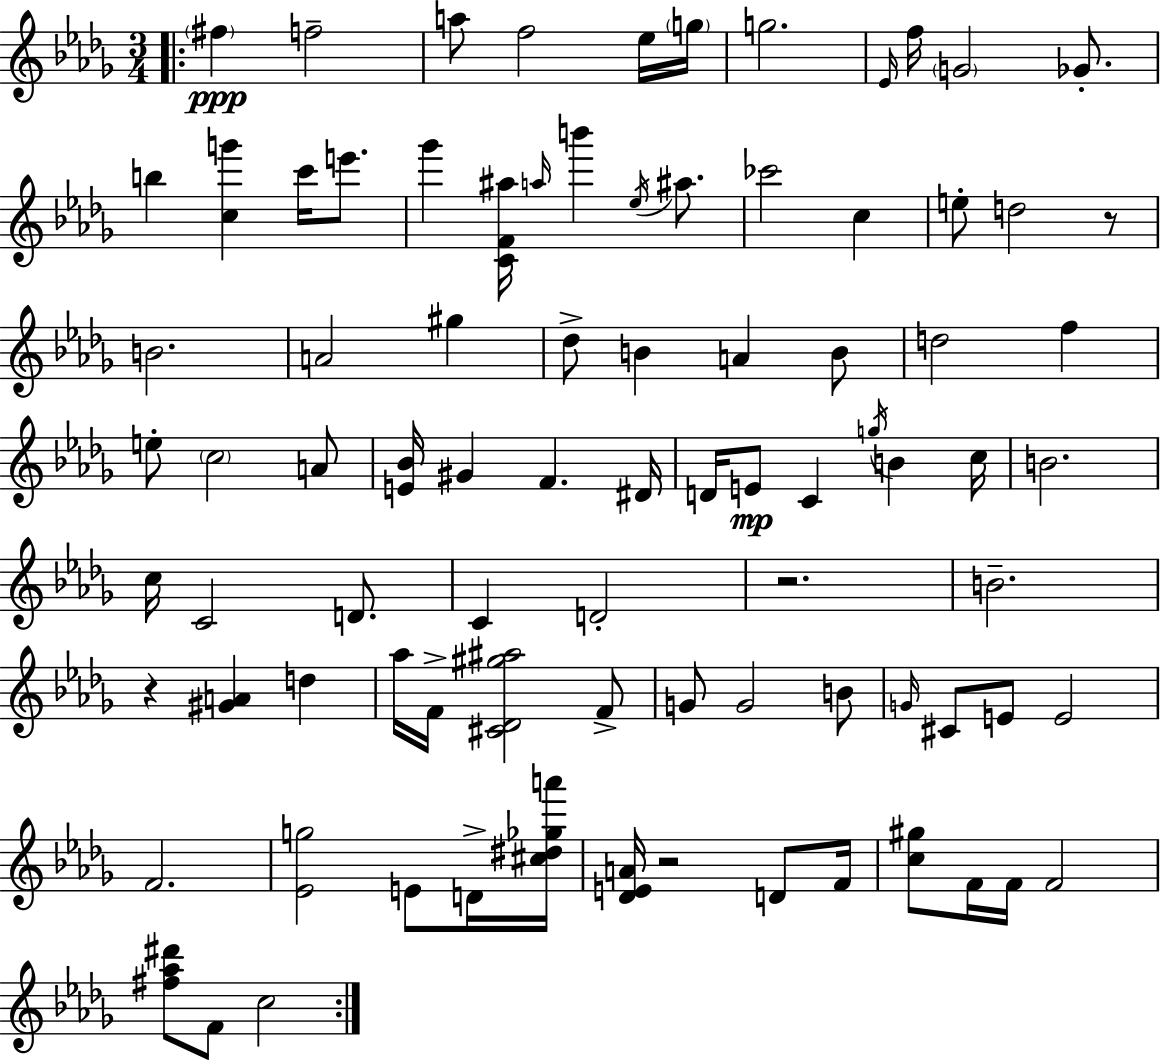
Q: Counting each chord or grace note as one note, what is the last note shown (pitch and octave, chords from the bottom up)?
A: C5